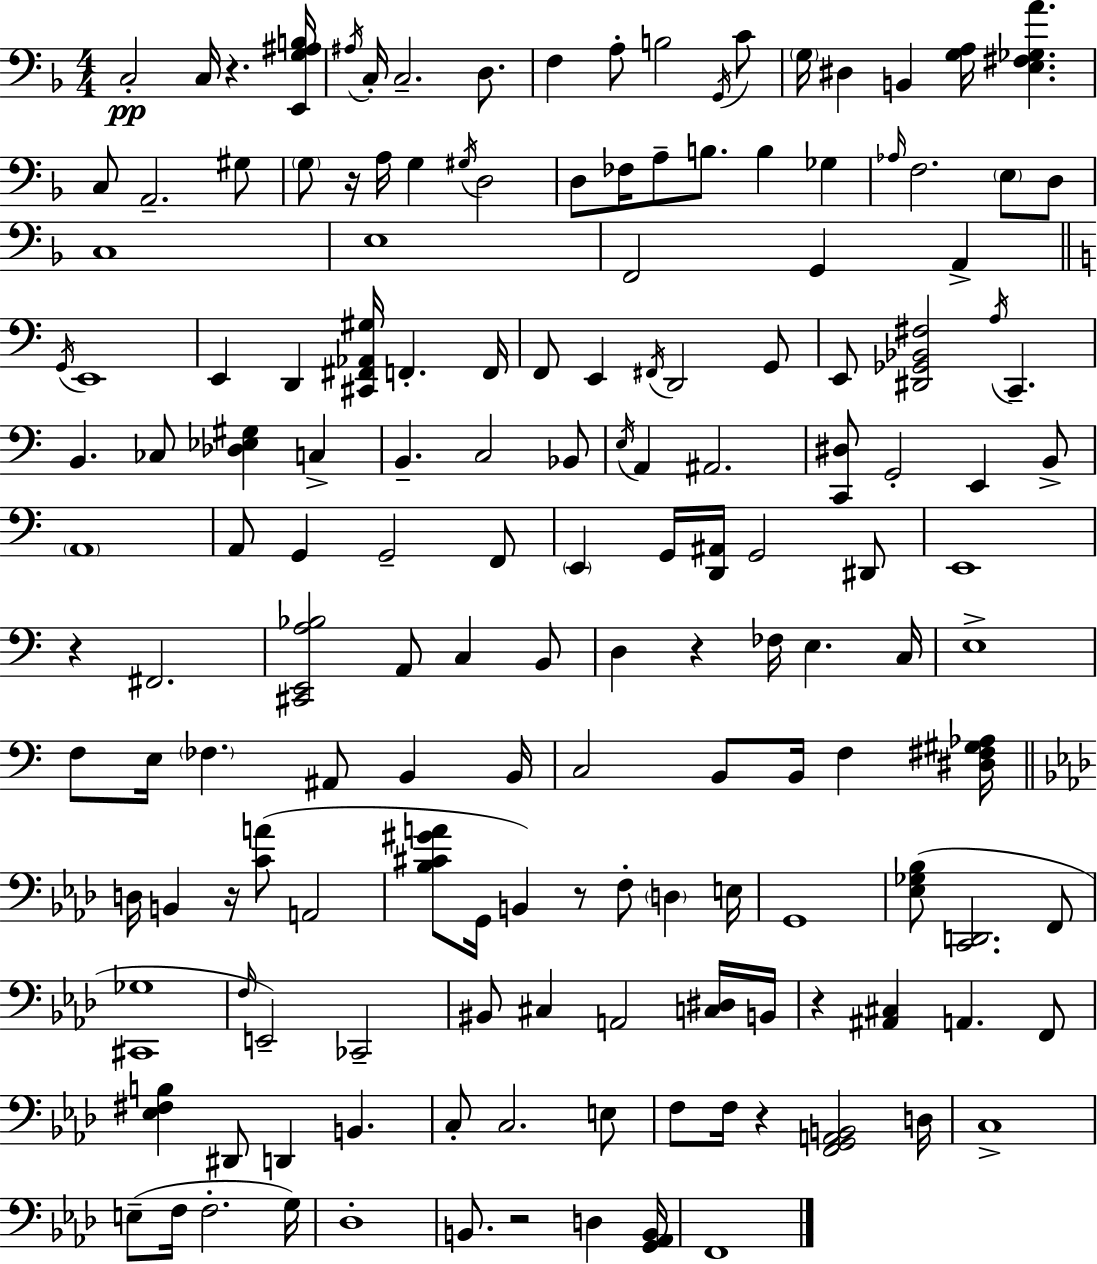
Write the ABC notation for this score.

X:1
T:
M:4/4
L:1/8
K:F clef=bass
!pp!.C,4 C,/2 z3 [E,,G,^A,=B,]/2 | {/^A,/2} .C,/2 !tenuto!C,6 D,3/2 | F,2 .A, =B,4 {/G,,/2} C | G,/2 ^D,2 =B,,2 [G,A,]/2 [E,^F,_G,A]3 |
C, !tenuto!A,,6 ^G, | G, z/2 A,/2 G,2 {/^G,/2} D,4 | D, _F,/2 !tenuto!A, =B,3/2 =B,2 _G,2 | {_A,/2} F,6 E, D, |
C,8 | E,8 | F,,4 G,,2 !accent!A,,2 ||
K:C clef=bass
{/G,,/2} E,,8 | E,,2 D,,2 [^C,,^F,,_A,,^G,]/2 .=F,,3 =F,,/2 | F,, E,,2 {/^F,,/2} D,,4 G,, | E,, [^D,,_G,,_B,,^F,]4 {/A,/2} !tenuto!C,,3 |
B,,3 _C, [_D,_E,^G,]2 !accent!=C,2 | !tenuto!B,,3 C,4 _B,, | {/E,/2} A,,2 ^A,,6 | [C,,^D,] .G,,4 E,,2 !accent!B,, |
A,,8 | A,, G,,2 !tenuto!G,,4 F,, | E,,2 G,,/2 [D,,^A,,]/2 G,,4 ^D,, | E,,8 |
z2 ^F,,6 | [^C,,E,,A,_B,]4 A,, =C,2 =B,, | D,2 z2 _F,/2 E,3 C,/2 | !accent!E,8 |
F, E,/2 _F,3 ^A,, B,,2 B,,/2 | C,4 B,, B,,/2 F,2 [^D,^F,^G,_A,]/2 ||
K:Fm clef=bass
=D,/2 =B,,2 z/2 ([C=A] =A,,4 | [B,^C^G=A] =G,,/2 =B,,2) z .F, =D,2 =E,/2 | G,,8 | ([E,_G,B,] [C,,=D,,]6 F,, |
[^C,,_G,]8 | {F,/2} !tenuto!=E,,4) !tenuto!_C,,4 | ^B,, ^C,2 =A,,4 [=C,^D,]/2 =B,,/2 | z2 [^A,,^C,]2 =A,,3 F,, |
[E,^F,=B,]2 ^D,, =D,,2 =B,,3 | .C, C,6 =E, | F, F,/2 z2 [F,,G,,=A,,=B,,]4 =D,/2 | !accent!C,8 |
(!tenuto!=E, F,/2 .F,6 G,/2) | .D,8 | =B,,3/2 z4 =D,2 [G,,A,,=B,,]/2 | F,,8 |]